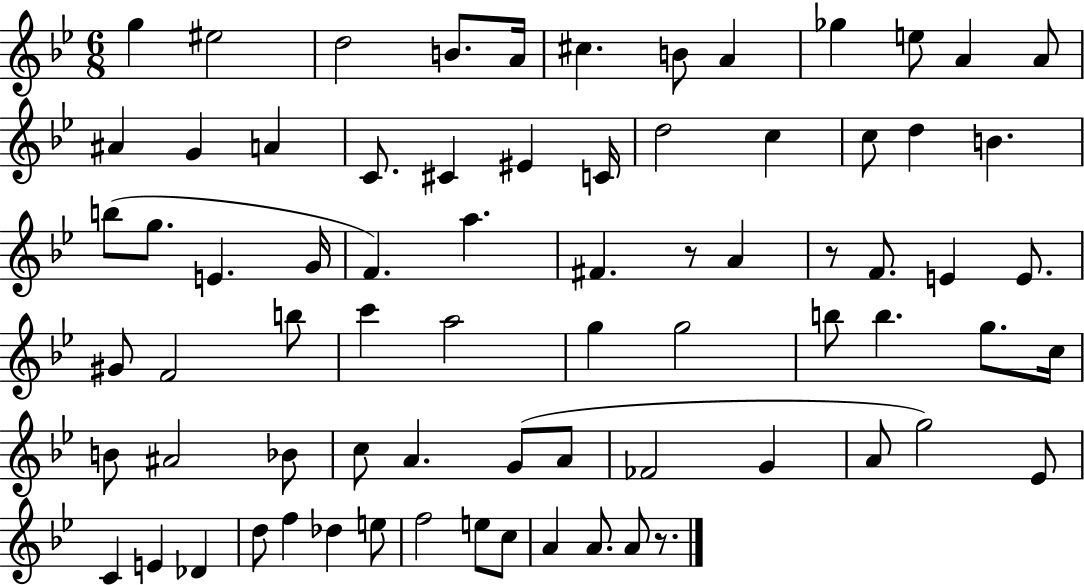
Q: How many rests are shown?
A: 3